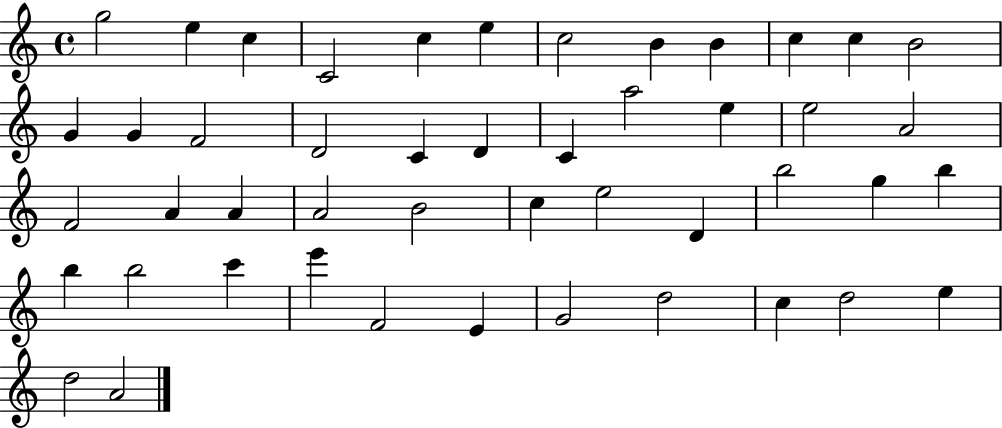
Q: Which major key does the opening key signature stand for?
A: C major